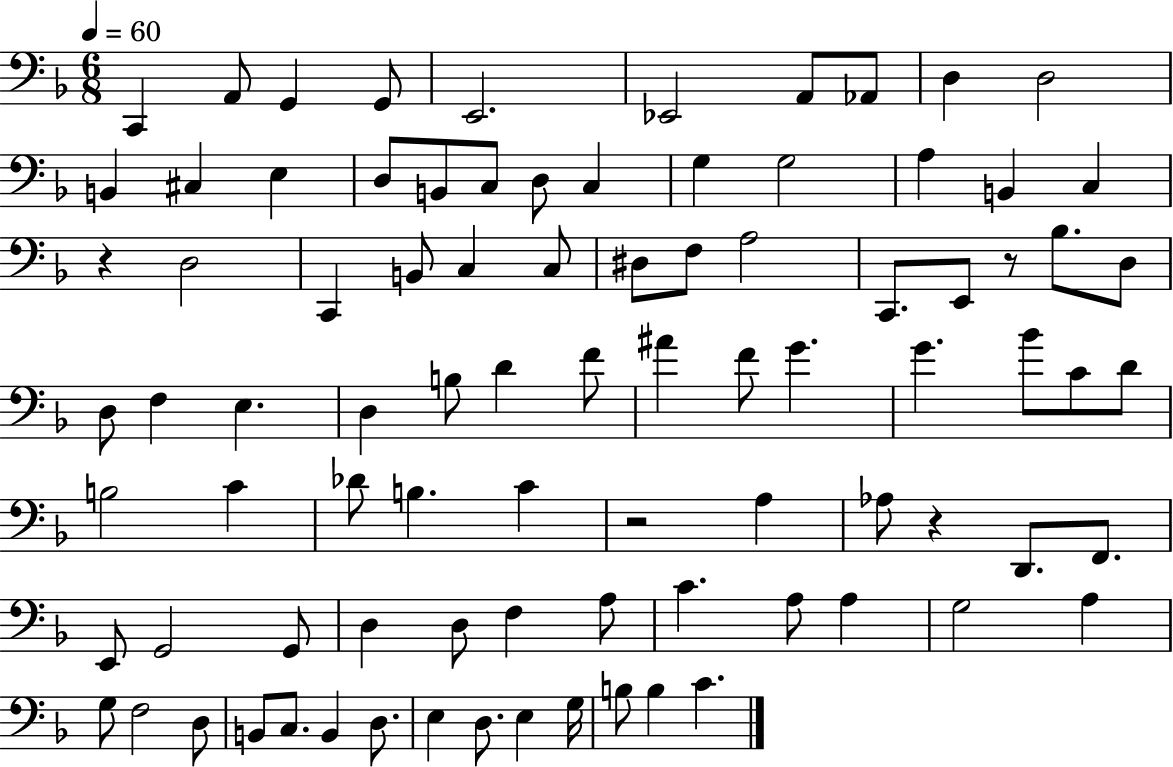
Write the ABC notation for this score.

X:1
T:
M:6/8
L:1/8
Q:1/4=60
K:F clef=bass
C,,2 A,, G,,2 G,, | E,,6 | _E,,4 A,, _A,, | D,2 D,4 |
=B,,2 ^C,2 E,2 | D, =B,, C, D, C,2 | G,2 G,4 | A,2 =B,,2 C,2 |
z2 D,4 | C,,2 =B,, C,2 C, | ^D, F, A,4 | C,,3/2 E,, z B,3/2 D, |
D, F,2 E,3 | D,2 =B, D2 F | ^A2 F G3 | G3 B C D |
=B,4 C2 | _D =B,3 C2 | z4 A,2 | _A, z2 D,,3/2 F,,3/2 |
E,, G,,4 G,, | D,2 D, F,2 A, | C3 A, A,2 | G,4 A,2 |
G, F,4 D, | =B,, C,3/2 =B,,2 D,3/2 | E,2 D,3/2 E,2 G,/2 | =B, =B,2 C3 |]